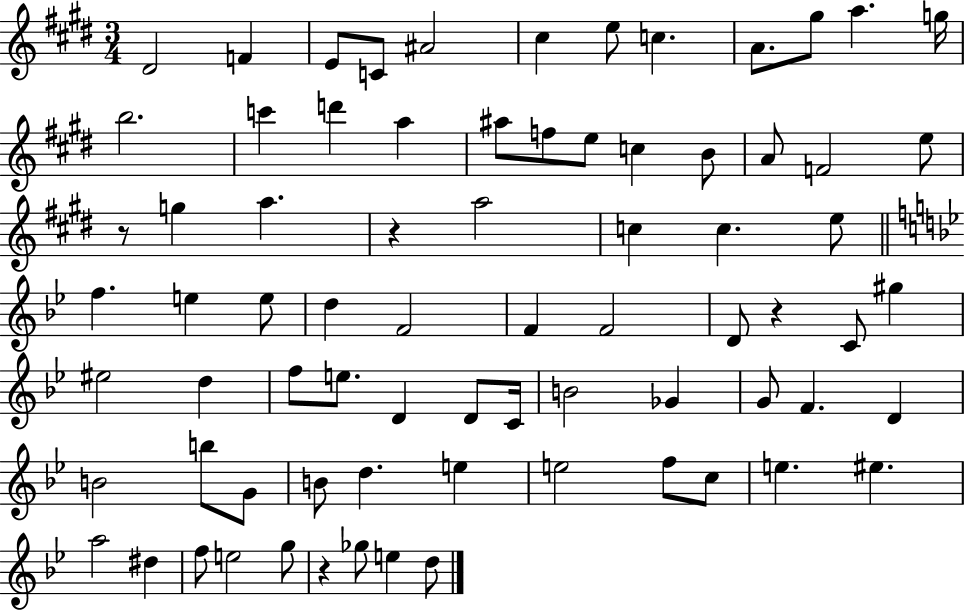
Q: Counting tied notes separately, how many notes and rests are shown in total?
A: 75